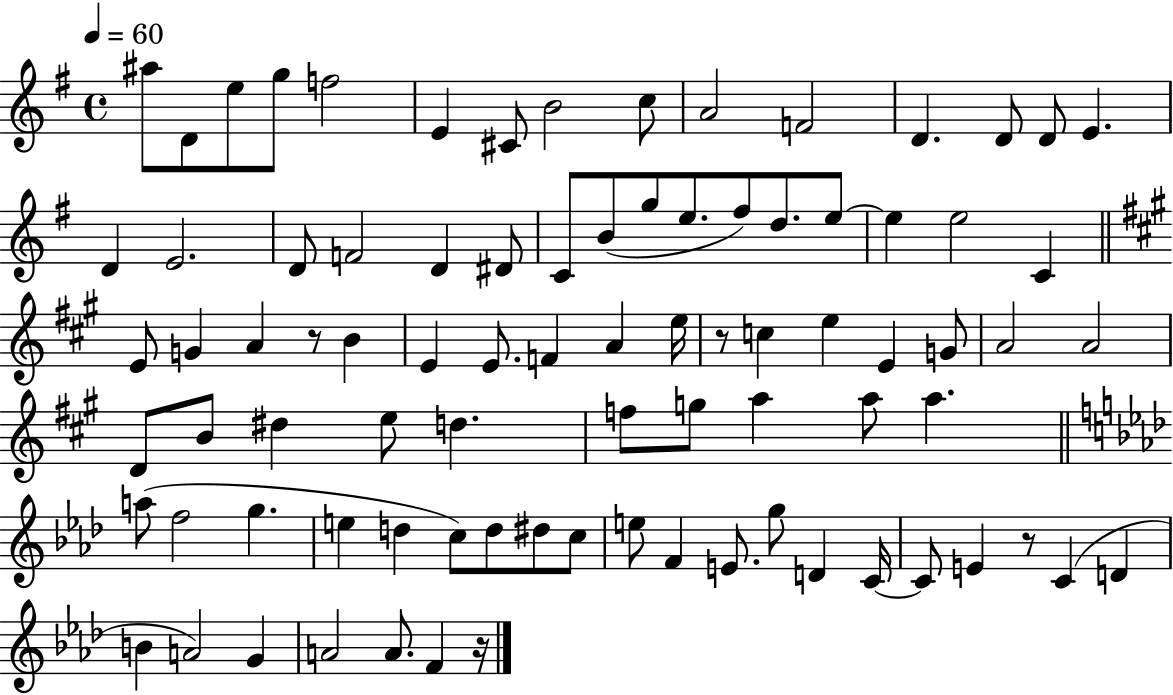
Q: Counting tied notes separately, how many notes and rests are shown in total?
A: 85